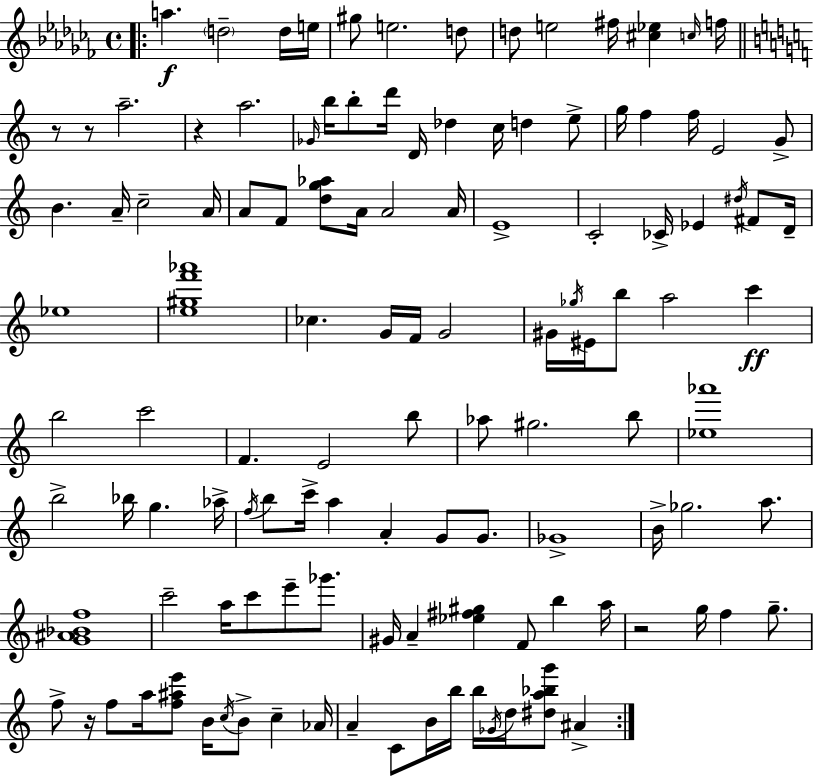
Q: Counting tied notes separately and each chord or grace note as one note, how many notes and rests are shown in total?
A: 120